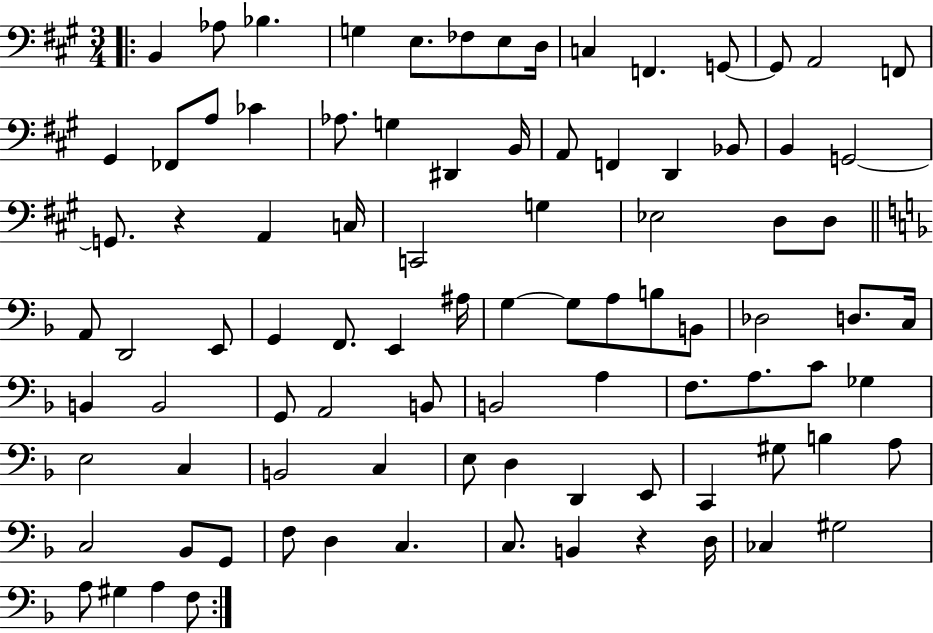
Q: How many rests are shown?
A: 2